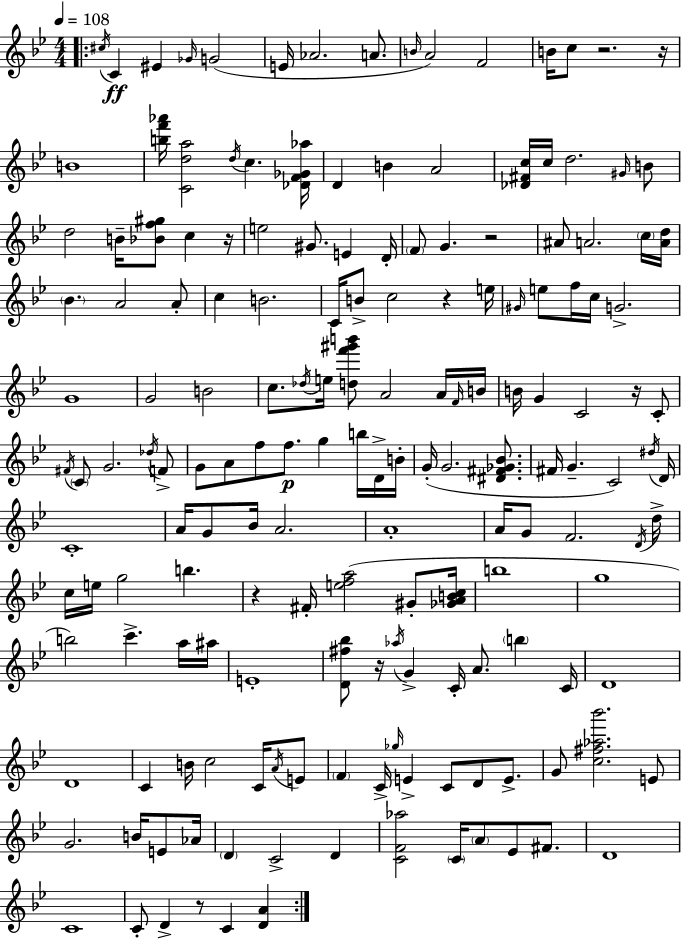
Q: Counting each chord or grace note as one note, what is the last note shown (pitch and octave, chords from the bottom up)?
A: [D4,A4]